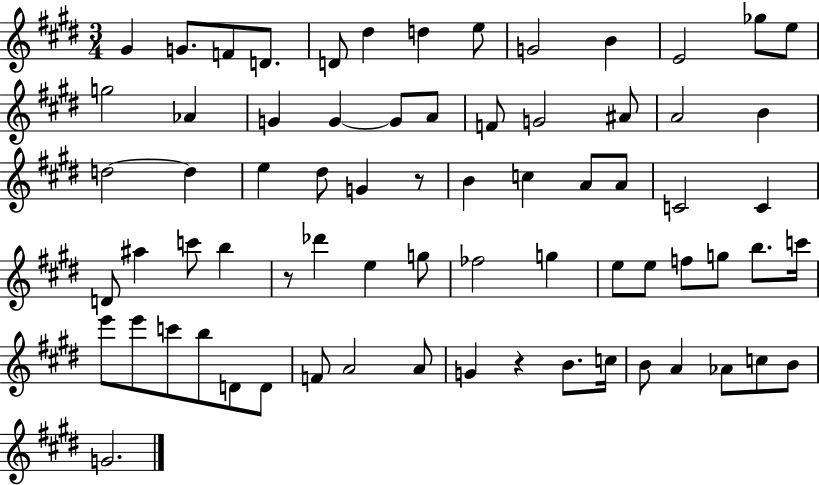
G#4/q G4/e. F4/e D4/e. D4/e D#5/q D5/q E5/e G4/h B4/q E4/h Gb5/e E5/e G5/h Ab4/q G4/q G4/q G4/e A4/e F4/e G4/h A#4/e A4/h B4/q D5/h D5/q E5/q D#5/e G4/q R/e B4/q C5/q A4/e A4/e C4/h C4/q D4/e A#5/q C6/e B5/q R/e Db6/q E5/q G5/e Fb5/h G5/q E5/e E5/e F5/e G5/e B5/e. C6/s E6/e E6/e C6/e B5/e D4/e D4/e F4/e A4/h A4/e G4/q R/q B4/e. C5/s B4/e A4/q Ab4/e C5/e B4/e G4/h.